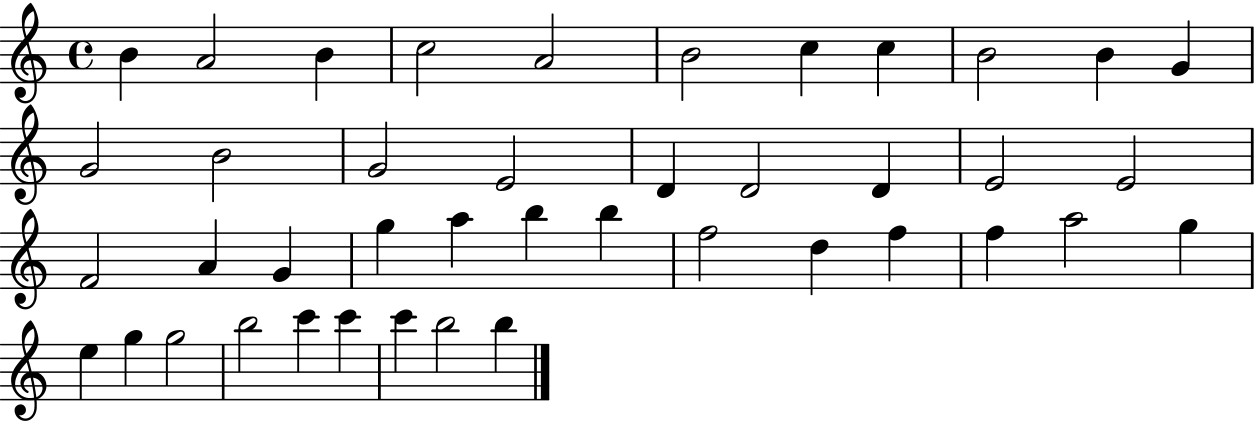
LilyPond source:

{
  \clef treble
  \time 4/4
  \defaultTimeSignature
  \key c \major
  b'4 a'2 b'4 | c''2 a'2 | b'2 c''4 c''4 | b'2 b'4 g'4 | \break g'2 b'2 | g'2 e'2 | d'4 d'2 d'4 | e'2 e'2 | \break f'2 a'4 g'4 | g''4 a''4 b''4 b''4 | f''2 d''4 f''4 | f''4 a''2 g''4 | \break e''4 g''4 g''2 | b''2 c'''4 c'''4 | c'''4 b''2 b''4 | \bar "|."
}